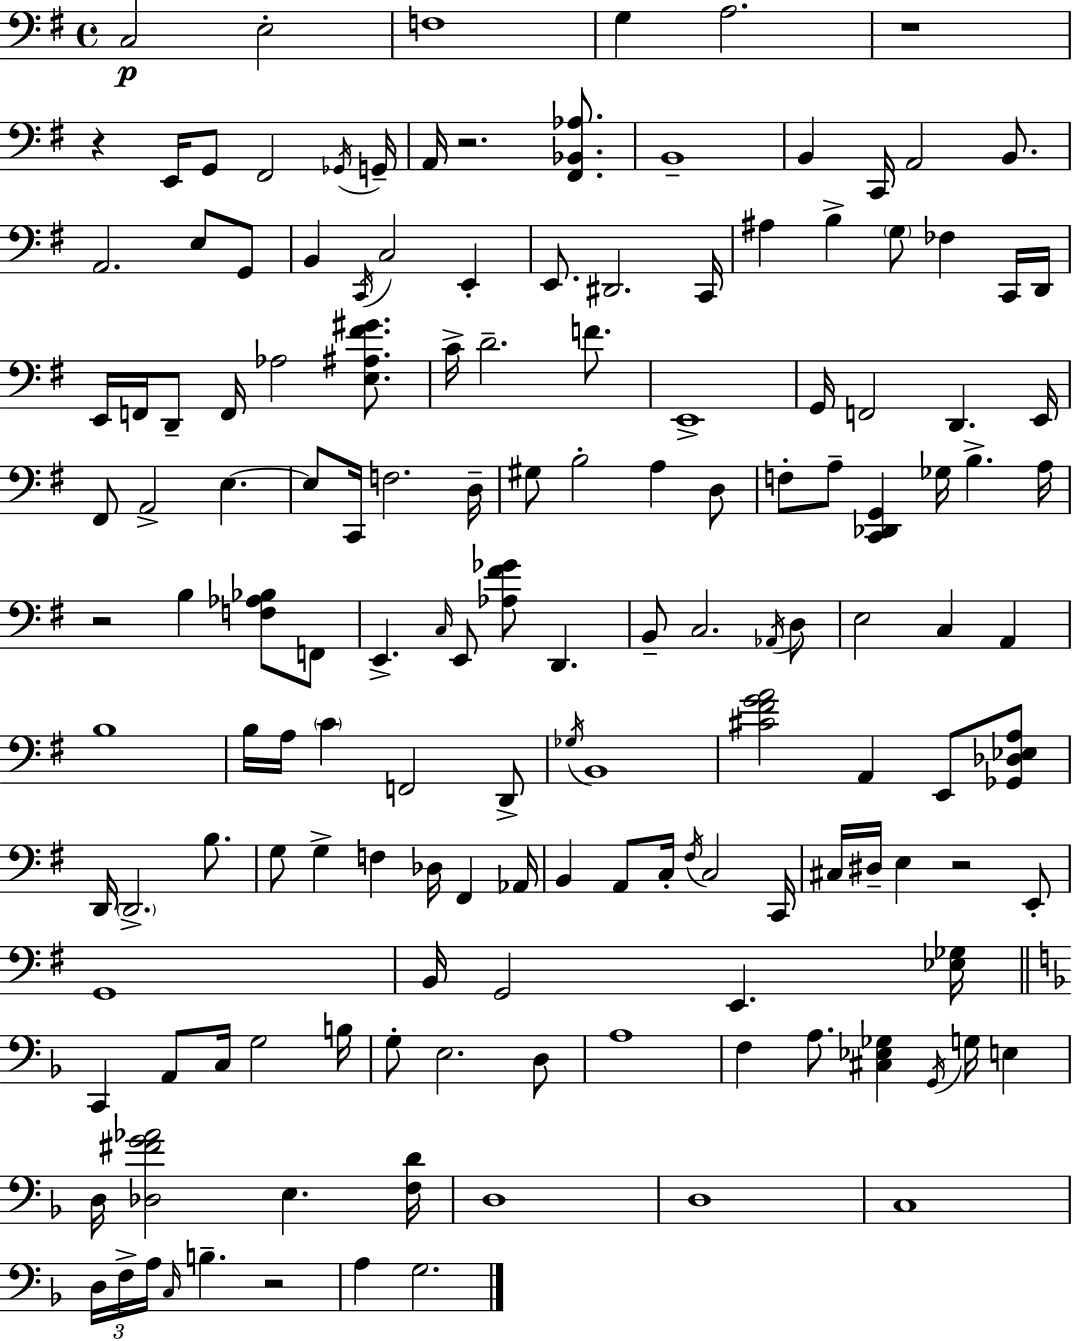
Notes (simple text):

C3/h E3/h F3/w G3/q A3/h. R/w R/q E2/s G2/e F#2/h {Gb2/s} G2/s A2/s R/h. [F#2,Bb2,Ab3]/e. B2/w B2/q C2/s A2/h B2/e. A2/h. E3/e G2/e B2/q {C2/s} C3/h E2/q E2/e. D#2/h. C2/s A#3/q B3/q G3/e Fb3/q C2/s D2/s E2/s F2/s D2/e F2/s Ab3/h [E3,A#3,F#4,G#4]/e. C4/s D4/h. F4/e. E2/w G2/s F2/h D2/q. E2/s F#2/e A2/h E3/q. E3/e C2/s F3/h. D3/s G#3/e B3/h A3/q D3/e F3/e A3/e [C2,Db2,G2]/q Gb3/s B3/q. A3/s R/h B3/q [F3,Ab3,Bb3]/e F2/e E2/q. {C3/s} E2/e [Ab3,F#4,Gb4]/e D2/q. B2/e C3/h. {Ab2/s} D3/e E3/h C3/q A2/q B3/w B3/s A3/s C4/q F2/h D2/e {Gb3/s} B2/w [C#4,F#4,G4,A4]/h A2/q E2/e [Gb2,Db3,Eb3,A3]/e D2/s D2/h. B3/e. G3/e G3/q F3/q Db3/s F#2/q Ab2/s B2/q A2/e C3/s {F#3/s} C3/h C2/s C#3/s D#3/s E3/q R/h E2/e G2/w B2/s G2/h E2/q. [Eb3,Gb3]/s C2/q A2/e C3/s G3/h B3/s G3/e E3/h. D3/e A3/w F3/q A3/e. [C#3,Eb3,Gb3]/q {G2/s} G3/s E3/q D3/s [Db3,F#4,G4,Ab4]/h E3/q. [F3,D4]/s D3/w D3/w C3/w 3(D3/s F3/s A3/s) {C3/s} B3/q. R/h A3/q G3/h.